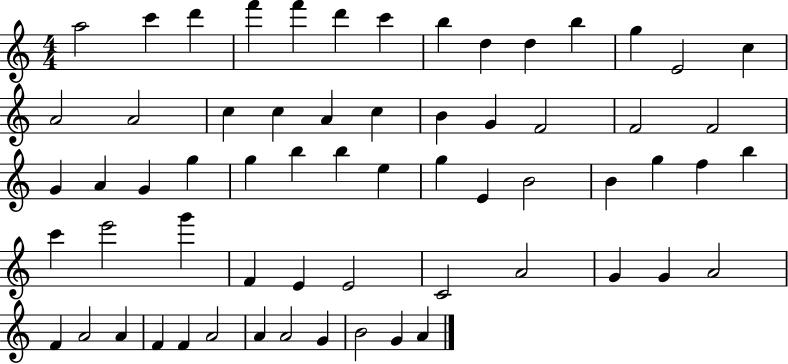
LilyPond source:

{
  \clef treble
  \numericTimeSignature
  \time 4/4
  \key c \major
  a''2 c'''4 d'''4 | f'''4 f'''4 d'''4 c'''4 | b''4 d''4 d''4 b''4 | g''4 e'2 c''4 | \break a'2 a'2 | c''4 c''4 a'4 c''4 | b'4 g'4 f'2 | f'2 f'2 | \break g'4 a'4 g'4 g''4 | g''4 b''4 b''4 e''4 | g''4 e'4 b'2 | b'4 g''4 f''4 b''4 | \break c'''4 e'''2 g'''4 | f'4 e'4 e'2 | c'2 a'2 | g'4 g'4 a'2 | \break f'4 a'2 a'4 | f'4 f'4 a'2 | a'4 a'2 g'4 | b'2 g'4 a'4 | \break \bar "|."
}